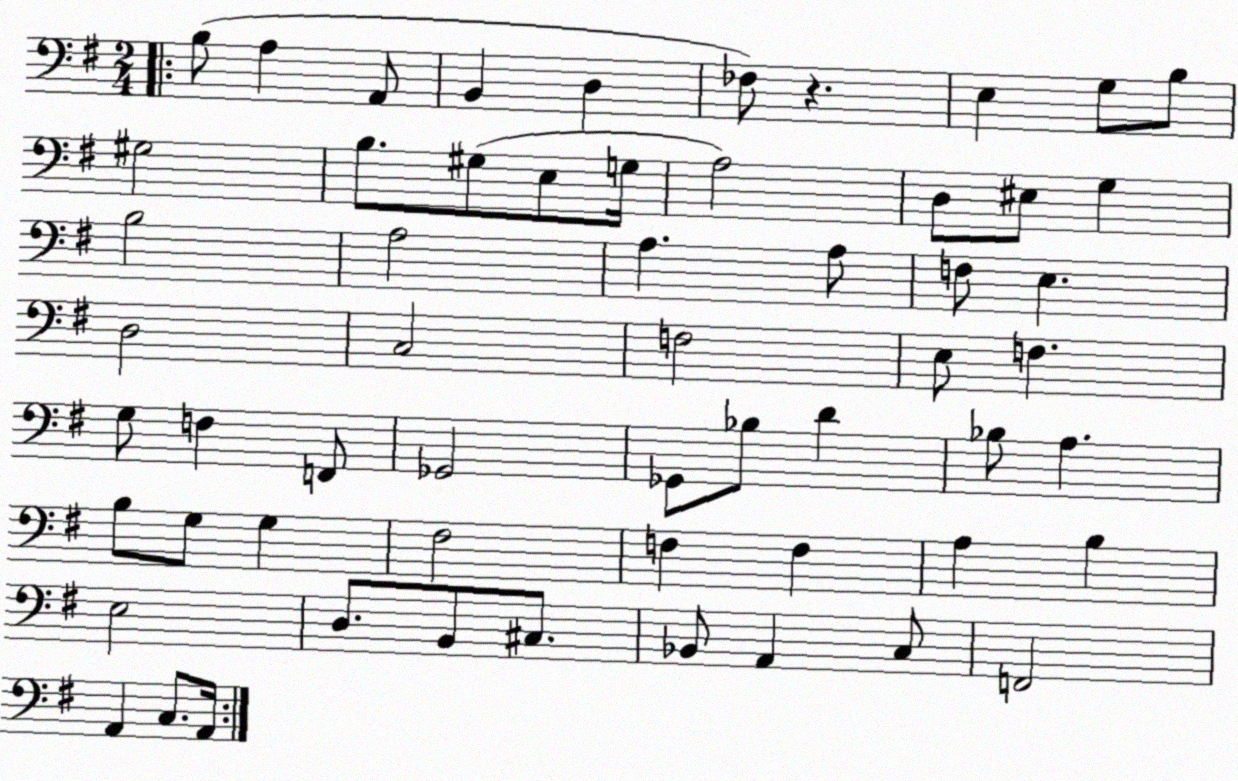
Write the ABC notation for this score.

X:1
T:
M:2/4
L:1/8
K:G clef=bass
|: (B, A,2 A,, | B,,2 D,2 | _F,) z3 | E,2 G, B, |
^G,4 | B,3/2 (^G, E, =G,/2 | A,4) | D, ^E, G,2 |
B,4 | A,4 | A,3 A, | =F, E,3 |
D,4 | C,4 | =F,4 | E, =F,3 |
G, =F,2 =F,, | _G,,4 | _G,, _B, D2 | _B, A,3 |
B, G, G,2 | F,4 | =F,2 =F,2 | A,2 B,2 |
E,4 | D,3/2 B,, ^C,3/2 | _B,, A,,2 C, | =F,,4 |
A,,2 C,3/2 A,,/2 :|